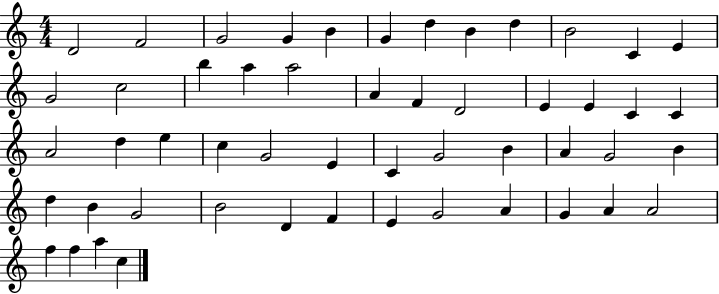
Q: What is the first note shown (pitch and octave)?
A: D4